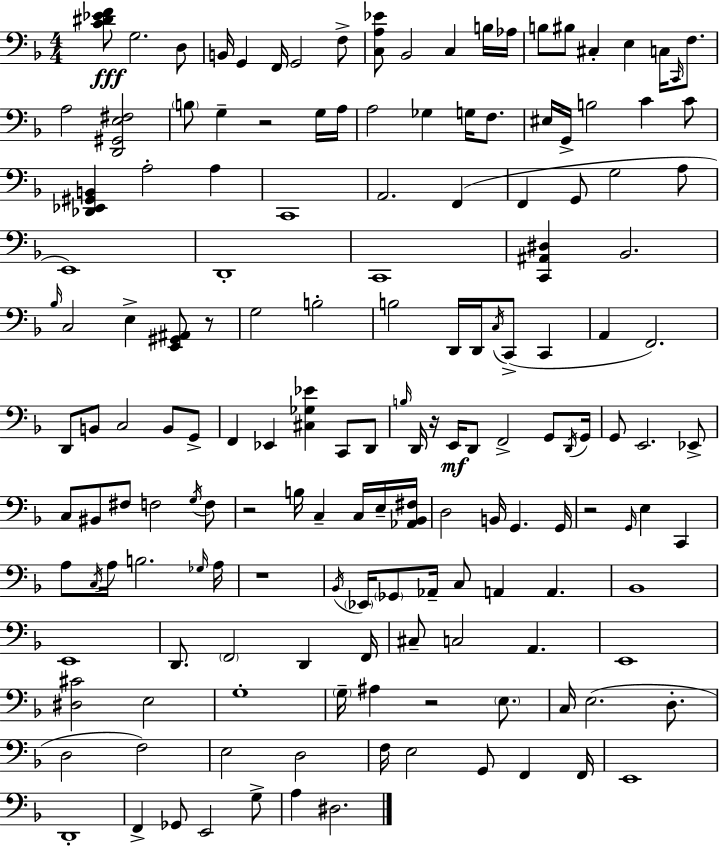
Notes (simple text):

[C4,D#4,Eb4,F4]/e G3/h. D3/e B2/s G2/q F2/s G2/h F3/e [C3,A3,Eb4]/e Bb2/h C3/q B3/s Ab3/s B3/e B#3/e C#3/q E3/q C3/s {C2/s} F3/e. A3/h [D2,G#2,E3,F#3]/h B3/e G3/q R/h G3/s A3/s A3/h Gb3/q G3/s F3/e. E#3/s G2/s B3/h C4/q C4/e [Db2,Eb2,G#2,B2]/q A3/h A3/q C2/w A2/h. F2/q F2/q G2/e G3/h A3/e E2/w D2/w C2/w [C2,A#2,D#3]/q Bb2/h. {Bb3/s} C3/h E3/q [E2,G#2,A#2]/e R/e G3/h B3/h B3/h D2/s D2/s {C3/s} C2/e C2/q A2/q F2/h. D2/e B2/e C3/h B2/e G2/e F2/q Eb2/q [C#3,Gb3,Eb4]/q C2/e D2/e {B3/s} D2/s R/s E2/s D2/e F2/h G2/e {D2/s} G2/s G2/e E2/h. Eb2/e C3/e B#2/e F#3/e F3/h {G3/s} F3/e R/h B3/s C3/q C3/s E3/s [Ab2,Bb2,F#3]/s D3/h B2/s G2/q. G2/s R/h {G2/s} E3/q C2/q A3/e {C3/s} A3/s B3/h. {Gb3/s} A3/s R/w {Bb2/s} Eb2/s Gb2/e Ab2/s C3/e A2/q A2/q. Bb2/w E2/w D2/e. F2/h D2/q F2/s C#3/e C3/h A2/q. E2/w [D#3,C#4]/h E3/h G3/w G3/s A#3/q R/h E3/e. C3/s E3/h. D3/e. D3/h F3/h E3/h D3/h F3/s E3/h G2/e F2/q F2/s E2/w D2/w F2/q Gb2/e E2/h G3/e A3/q D#3/h.